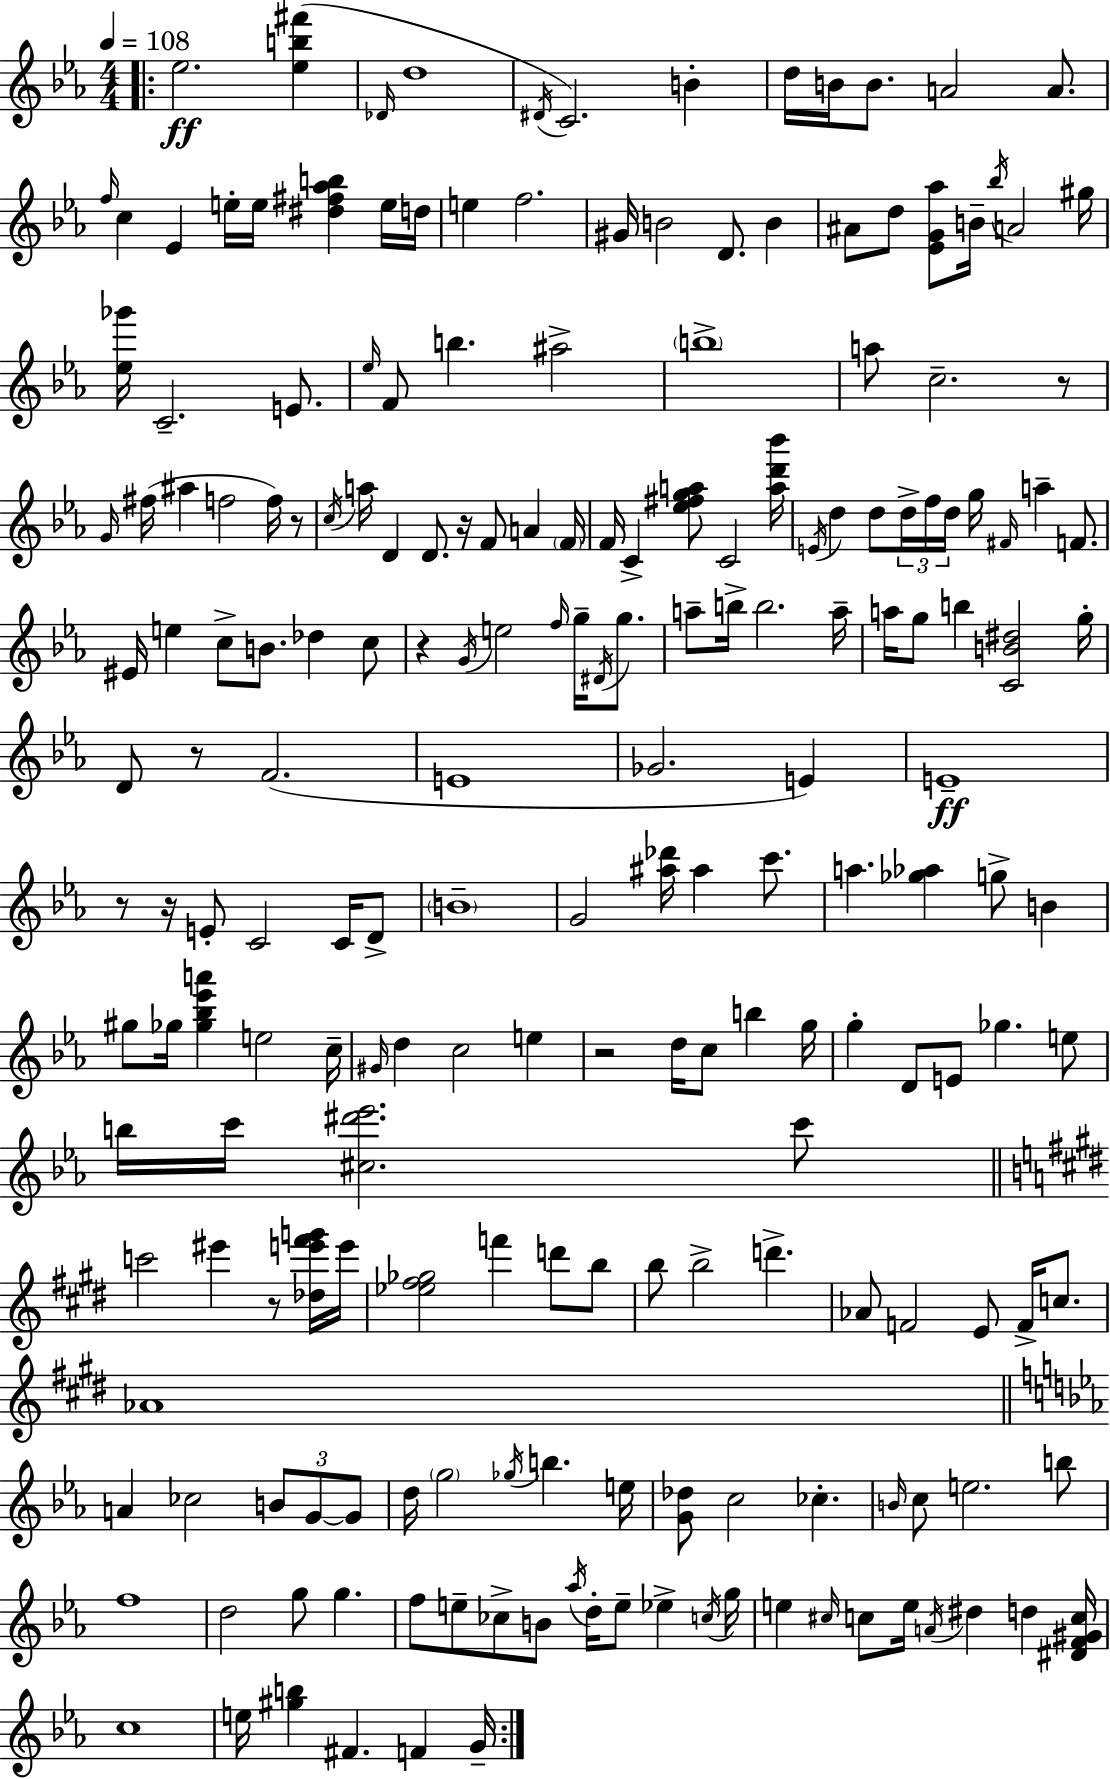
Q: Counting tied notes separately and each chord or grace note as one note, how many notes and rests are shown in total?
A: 203